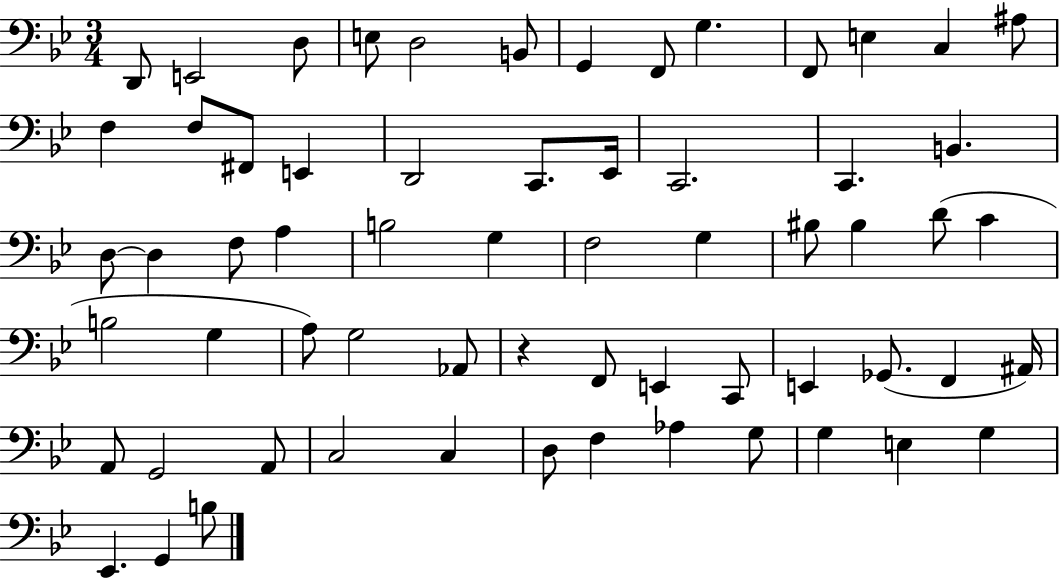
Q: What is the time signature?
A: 3/4